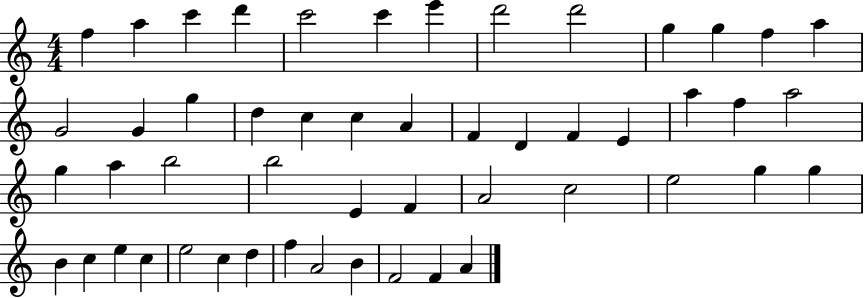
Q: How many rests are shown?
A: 0